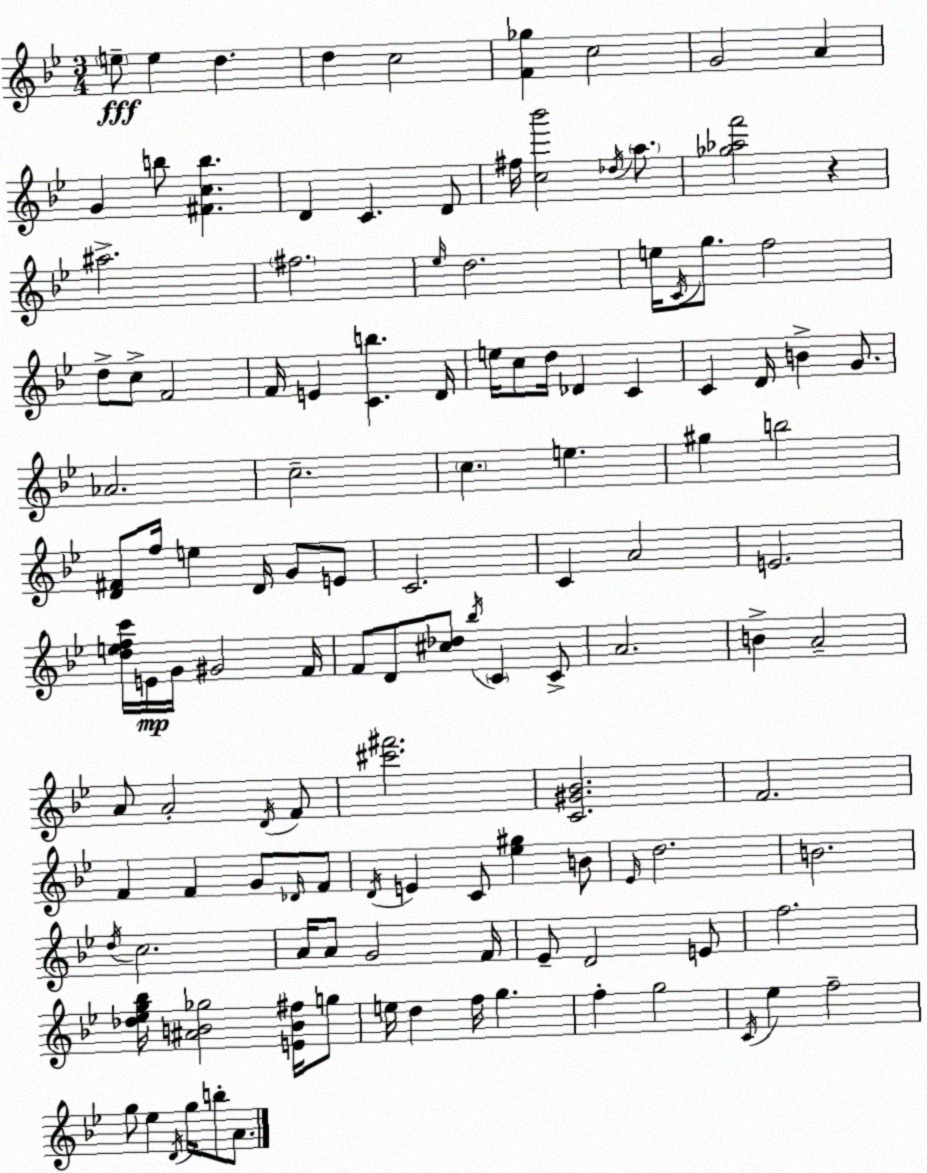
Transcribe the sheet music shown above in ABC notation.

X:1
T:
M:3/4
L:1/8
K:Bb
!fff!!tenuto!=e =e2 d3 | d2 c4 | [F_g]2 c4 | G4 A2 |
G2 =b [^Fc=b]3 | D2 C3 D | ^f/2 [cb']4 {/_d/2} a3/2 | [_g_af']4 z2 |
!accent!^a6 | ^f6 | {e/2} d6 | =e/2 {/C/2} g3/2 f4 |
!accent!d !accent!c F4 | F/2 =E2 [C=b]3 D/2 | =e/2 c d/2 _D2 C2 | C2 D/2 !accent!=B2 G3/2 |
_A6 | !tenuto!c6 | c3 =e3 | ^g2 =b4 |
[D^F] =f/2 =e2 D/2 G =E | C6 | C2 A4 | =E6 |
[d=efc']/2 !mp!=E/2 G/2 ^G4 F/2 | F D [^c_d] {/b/2} =C2 !accent!=C | A6 | !accent!=B2 !tenuto!A4 |
A .A4 {/D/2} F | [^c'^f']6 | [C^GB]6 | F6 |
F2 F2 G {_D/2} F | {/D/2} =E2 C [_e^g]2 =B | {E/2} d6 | =B6 |
{/d/2} c6 | A/2 A G4 F/2 | !tenuto!E D4 =E | f6 |
[_degb]/2 [^A=B_g]4 [=E=B^f]/2 =g | =e/2 d2 f/2 g3 | .f2 g4 | {/C/2} e2 !tenuto!f4 |
g e2 {/D/2} g/2 .=b A3/2 |]